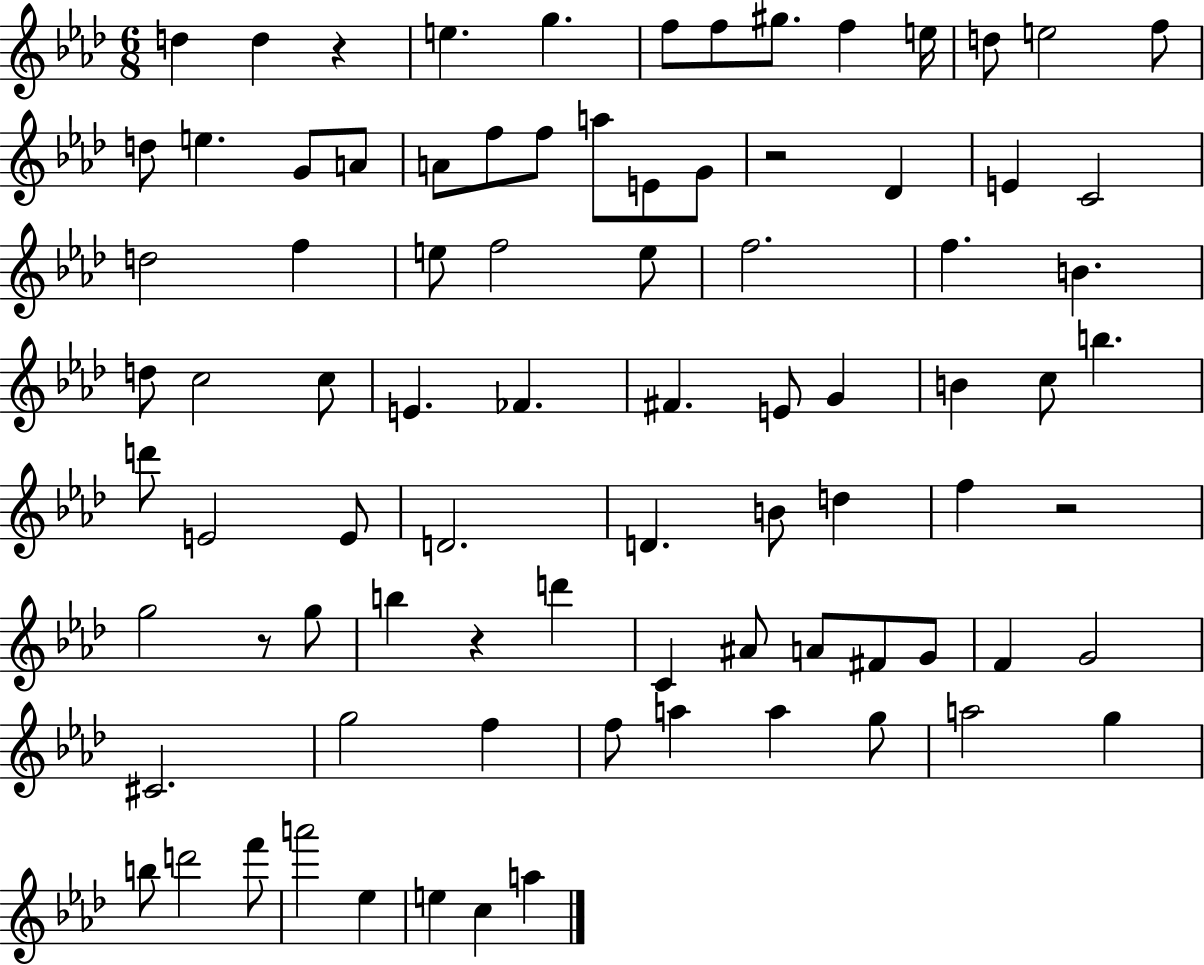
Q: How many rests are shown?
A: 5